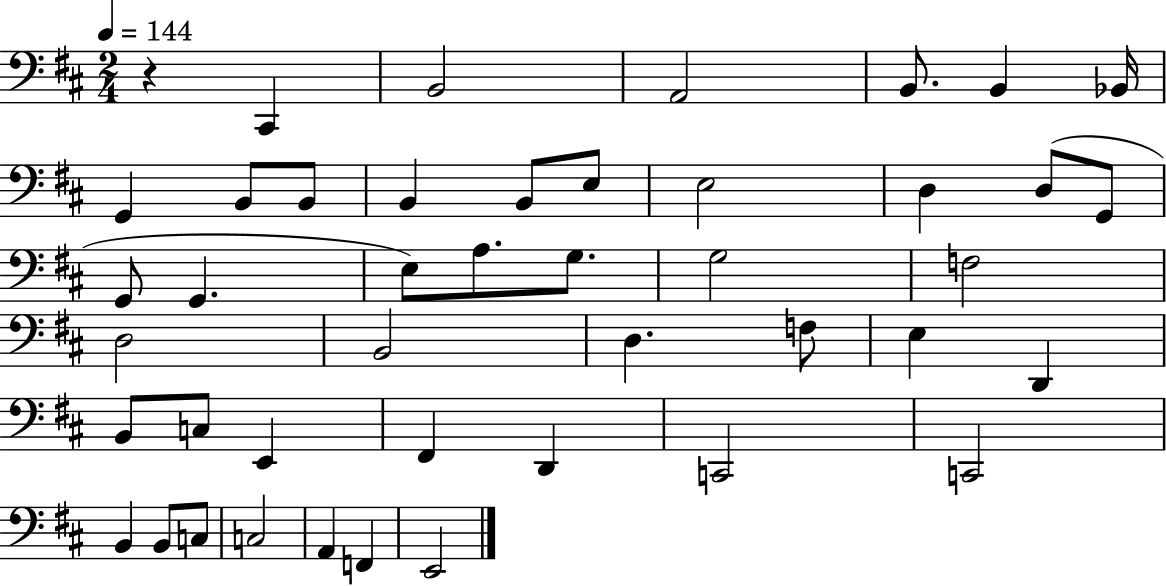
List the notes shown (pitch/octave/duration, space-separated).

R/q C#2/q B2/h A2/h B2/e. B2/q Bb2/s G2/q B2/e B2/e B2/q B2/e E3/e E3/h D3/q D3/e G2/e G2/e G2/q. E3/e A3/e. G3/e. G3/h F3/h D3/h B2/h D3/q. F3/e E3/q D2/q B2/e C3/e E2/q F#2/q D2/q C2/h C2/h B2/q B2/e C3/e C3/h A2/q F2/q E2/h